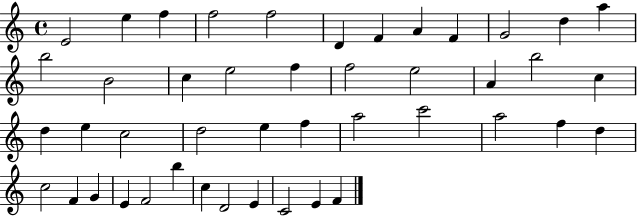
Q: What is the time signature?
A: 4/4